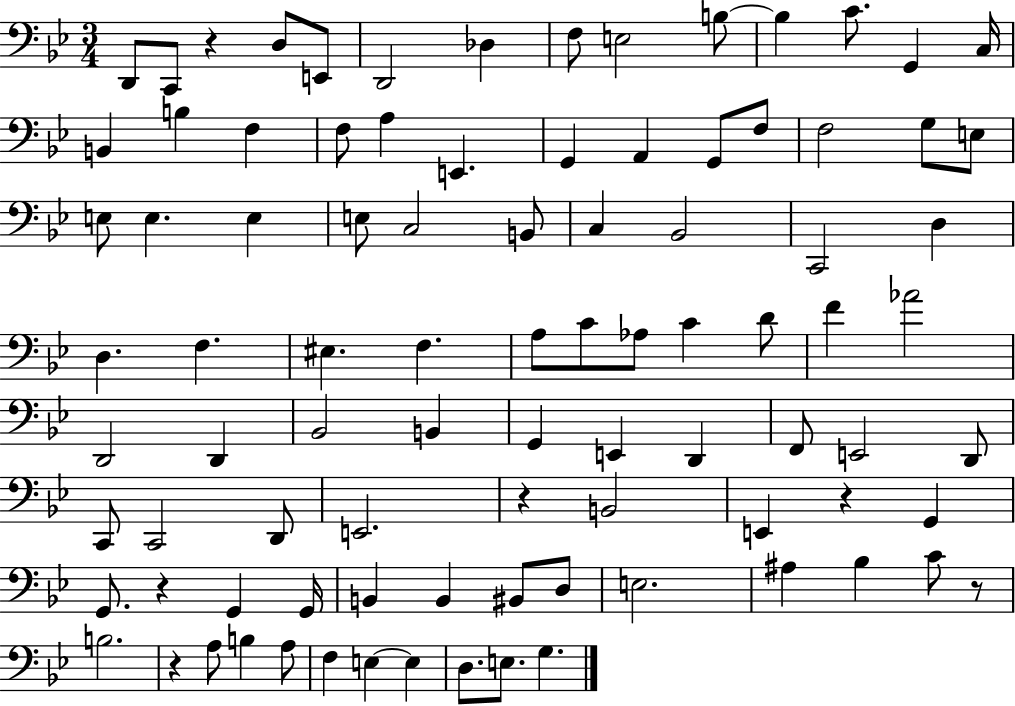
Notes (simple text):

D2/e C2/e R/q D3/e E2/e D2/h Db3/q F3/e E3/h B3/e B3/q C4/e. G2/q C3/s B2/q B3/q F3/q F3/e A3/q E2/q. G2/q A2/q G2/e F3/e F3/h G3/e E3/e E3/e E3/q. E3/q E3/e C3/h B2/e C3/q Bb2/h C2/h D3/q D3/q. F3/q. E#3/q. F3/q. A3/e C4/e Ab3/e C4/q D4/e F4/q Ab4/h D2/h D2/q Bb2/h B2/q G2/q E2/q D2/q F2/e E2/h D2/e C2/e C2/h D2/e E2/h. R/q B2/h E2/q R/q G2/q G2/e. R/q G2/q G2/s B2/q B2/q B#2/e D3/e E3/h. A#3/q Bb3/q C4/e R/e B3/h. R/q A3/e B3/q A3/e F3/q E3/q E3/q D3/e. E3/e. G3/q.